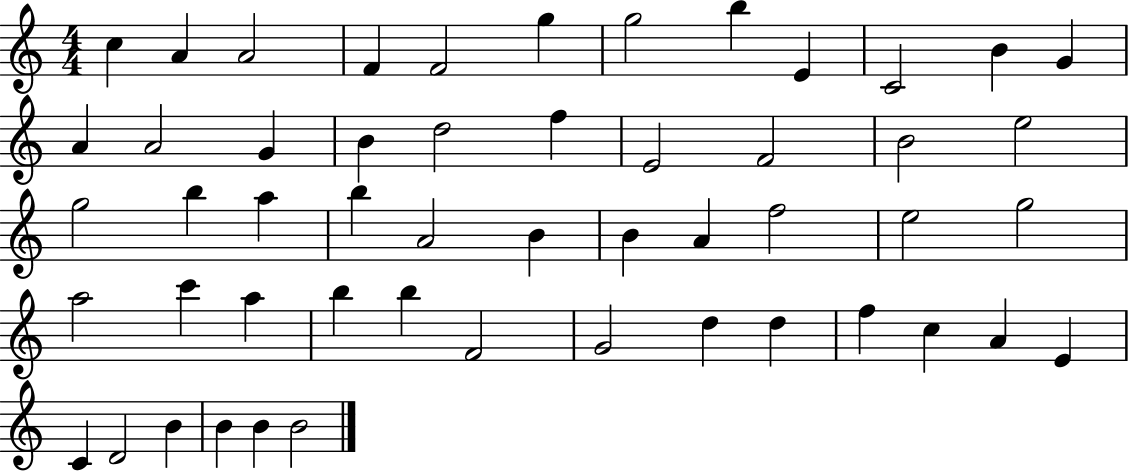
C5/q A4/q A4/h F4/q F4/h G5/q G5/h B5/q E4/q C4/h B4/q G4/q A4/q A4/h G4/q B4/q D5/h F5/q E4/h F4/h B4/h E5/h G5/h B5/q A5/q B5/q A4/h B4/q B4/q A4/q F5/h E5/h G5/h A5/h C6/q A5/q B5/q B5/q F4/h G4/h D5/q D5/q F5/q C5/q A4/q E4/q C4/q D4/h B4/q B4/q B4/q B4/h